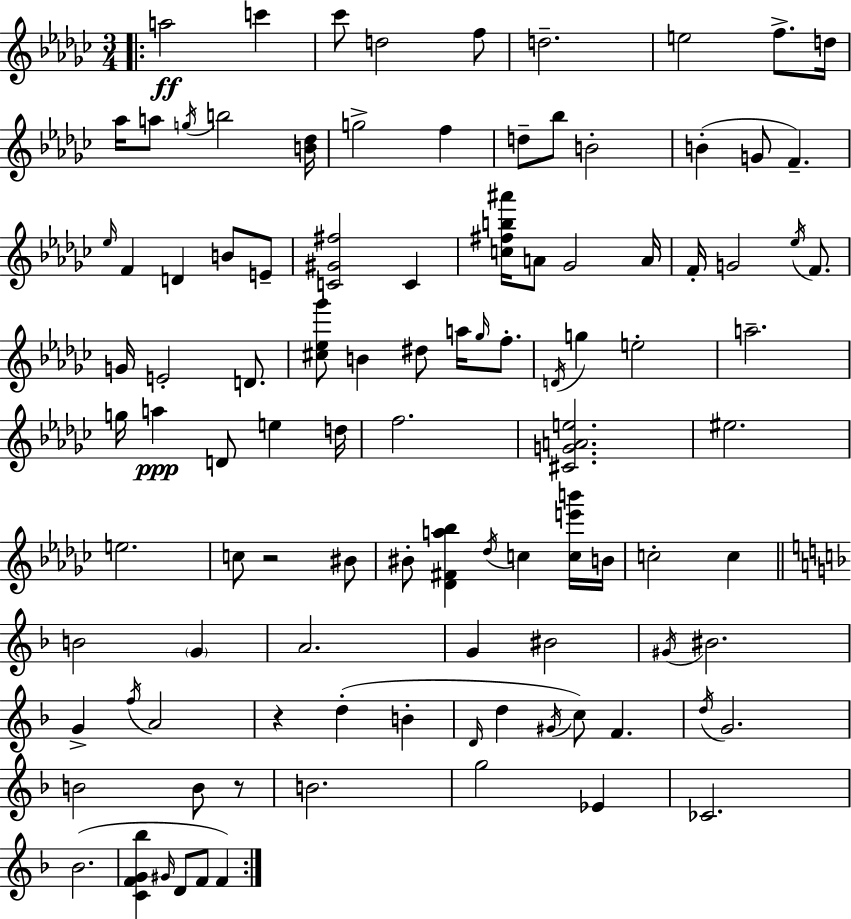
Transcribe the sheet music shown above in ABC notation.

X:1
T:
M:3/4
L:1/8
K:Ebm
|: !ff!=a4 =c'2 | c' =d4 f | !tenuto!=d6 | =e4 !accent!f3/2 =d/2 |
a/2 =a {/=g/2} =b4 [=Bd]/2 | !accent!=g4 f2 | !tenuto!=d b .=B4 | (.=B2 =G !tenuto!F3) |
{e/2} F2 =D2 =B !tenuto!=E | [=C^G^f]4 =C2 | [=c^f=b^a']/2 =A G4 =A/2 | .F/2 =G4 {/e/2} F3/2 |
=G/2 .=E4 =D3/2 | [^ceg'] =B2 ^d =a/2 {g/2} .f3/2 | {/=D/2} =g2 .=e4 | !tenuto!=a6 |
=g/2 !ppp!=a2 =D =e2 =d/2 | f6 | [^C=G=A=e]6 | ^e6 |
=e6 | =c z4 ^B | .^B [D^F=a_b]2 {/d/2} =c2 [=c=e'=b']/2 =B/2 | .=c4 =c2 ||
K:F
=B4 G2 | A6 | G2 ^B4 | {/^G/2} ^B6 |
!accent!G2 {/f/2} A4 | z2 (.d2 .=B2 | {D/2} d2 {/^G/2} c) F3 | {/d/2} G6 |
=B4 =B z | =B6 | g4 _E2 | _C6 |
(B6 | [CFGb]2 {^G/2} D F F2) :|